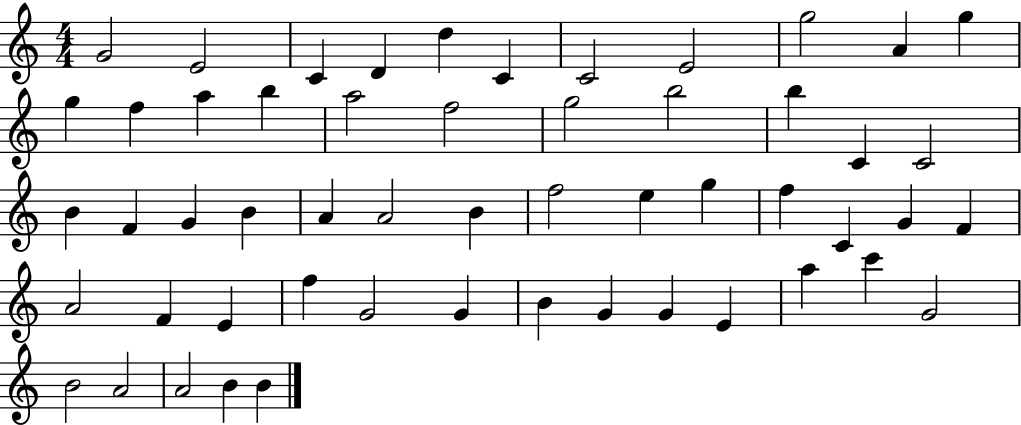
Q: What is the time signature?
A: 4/4